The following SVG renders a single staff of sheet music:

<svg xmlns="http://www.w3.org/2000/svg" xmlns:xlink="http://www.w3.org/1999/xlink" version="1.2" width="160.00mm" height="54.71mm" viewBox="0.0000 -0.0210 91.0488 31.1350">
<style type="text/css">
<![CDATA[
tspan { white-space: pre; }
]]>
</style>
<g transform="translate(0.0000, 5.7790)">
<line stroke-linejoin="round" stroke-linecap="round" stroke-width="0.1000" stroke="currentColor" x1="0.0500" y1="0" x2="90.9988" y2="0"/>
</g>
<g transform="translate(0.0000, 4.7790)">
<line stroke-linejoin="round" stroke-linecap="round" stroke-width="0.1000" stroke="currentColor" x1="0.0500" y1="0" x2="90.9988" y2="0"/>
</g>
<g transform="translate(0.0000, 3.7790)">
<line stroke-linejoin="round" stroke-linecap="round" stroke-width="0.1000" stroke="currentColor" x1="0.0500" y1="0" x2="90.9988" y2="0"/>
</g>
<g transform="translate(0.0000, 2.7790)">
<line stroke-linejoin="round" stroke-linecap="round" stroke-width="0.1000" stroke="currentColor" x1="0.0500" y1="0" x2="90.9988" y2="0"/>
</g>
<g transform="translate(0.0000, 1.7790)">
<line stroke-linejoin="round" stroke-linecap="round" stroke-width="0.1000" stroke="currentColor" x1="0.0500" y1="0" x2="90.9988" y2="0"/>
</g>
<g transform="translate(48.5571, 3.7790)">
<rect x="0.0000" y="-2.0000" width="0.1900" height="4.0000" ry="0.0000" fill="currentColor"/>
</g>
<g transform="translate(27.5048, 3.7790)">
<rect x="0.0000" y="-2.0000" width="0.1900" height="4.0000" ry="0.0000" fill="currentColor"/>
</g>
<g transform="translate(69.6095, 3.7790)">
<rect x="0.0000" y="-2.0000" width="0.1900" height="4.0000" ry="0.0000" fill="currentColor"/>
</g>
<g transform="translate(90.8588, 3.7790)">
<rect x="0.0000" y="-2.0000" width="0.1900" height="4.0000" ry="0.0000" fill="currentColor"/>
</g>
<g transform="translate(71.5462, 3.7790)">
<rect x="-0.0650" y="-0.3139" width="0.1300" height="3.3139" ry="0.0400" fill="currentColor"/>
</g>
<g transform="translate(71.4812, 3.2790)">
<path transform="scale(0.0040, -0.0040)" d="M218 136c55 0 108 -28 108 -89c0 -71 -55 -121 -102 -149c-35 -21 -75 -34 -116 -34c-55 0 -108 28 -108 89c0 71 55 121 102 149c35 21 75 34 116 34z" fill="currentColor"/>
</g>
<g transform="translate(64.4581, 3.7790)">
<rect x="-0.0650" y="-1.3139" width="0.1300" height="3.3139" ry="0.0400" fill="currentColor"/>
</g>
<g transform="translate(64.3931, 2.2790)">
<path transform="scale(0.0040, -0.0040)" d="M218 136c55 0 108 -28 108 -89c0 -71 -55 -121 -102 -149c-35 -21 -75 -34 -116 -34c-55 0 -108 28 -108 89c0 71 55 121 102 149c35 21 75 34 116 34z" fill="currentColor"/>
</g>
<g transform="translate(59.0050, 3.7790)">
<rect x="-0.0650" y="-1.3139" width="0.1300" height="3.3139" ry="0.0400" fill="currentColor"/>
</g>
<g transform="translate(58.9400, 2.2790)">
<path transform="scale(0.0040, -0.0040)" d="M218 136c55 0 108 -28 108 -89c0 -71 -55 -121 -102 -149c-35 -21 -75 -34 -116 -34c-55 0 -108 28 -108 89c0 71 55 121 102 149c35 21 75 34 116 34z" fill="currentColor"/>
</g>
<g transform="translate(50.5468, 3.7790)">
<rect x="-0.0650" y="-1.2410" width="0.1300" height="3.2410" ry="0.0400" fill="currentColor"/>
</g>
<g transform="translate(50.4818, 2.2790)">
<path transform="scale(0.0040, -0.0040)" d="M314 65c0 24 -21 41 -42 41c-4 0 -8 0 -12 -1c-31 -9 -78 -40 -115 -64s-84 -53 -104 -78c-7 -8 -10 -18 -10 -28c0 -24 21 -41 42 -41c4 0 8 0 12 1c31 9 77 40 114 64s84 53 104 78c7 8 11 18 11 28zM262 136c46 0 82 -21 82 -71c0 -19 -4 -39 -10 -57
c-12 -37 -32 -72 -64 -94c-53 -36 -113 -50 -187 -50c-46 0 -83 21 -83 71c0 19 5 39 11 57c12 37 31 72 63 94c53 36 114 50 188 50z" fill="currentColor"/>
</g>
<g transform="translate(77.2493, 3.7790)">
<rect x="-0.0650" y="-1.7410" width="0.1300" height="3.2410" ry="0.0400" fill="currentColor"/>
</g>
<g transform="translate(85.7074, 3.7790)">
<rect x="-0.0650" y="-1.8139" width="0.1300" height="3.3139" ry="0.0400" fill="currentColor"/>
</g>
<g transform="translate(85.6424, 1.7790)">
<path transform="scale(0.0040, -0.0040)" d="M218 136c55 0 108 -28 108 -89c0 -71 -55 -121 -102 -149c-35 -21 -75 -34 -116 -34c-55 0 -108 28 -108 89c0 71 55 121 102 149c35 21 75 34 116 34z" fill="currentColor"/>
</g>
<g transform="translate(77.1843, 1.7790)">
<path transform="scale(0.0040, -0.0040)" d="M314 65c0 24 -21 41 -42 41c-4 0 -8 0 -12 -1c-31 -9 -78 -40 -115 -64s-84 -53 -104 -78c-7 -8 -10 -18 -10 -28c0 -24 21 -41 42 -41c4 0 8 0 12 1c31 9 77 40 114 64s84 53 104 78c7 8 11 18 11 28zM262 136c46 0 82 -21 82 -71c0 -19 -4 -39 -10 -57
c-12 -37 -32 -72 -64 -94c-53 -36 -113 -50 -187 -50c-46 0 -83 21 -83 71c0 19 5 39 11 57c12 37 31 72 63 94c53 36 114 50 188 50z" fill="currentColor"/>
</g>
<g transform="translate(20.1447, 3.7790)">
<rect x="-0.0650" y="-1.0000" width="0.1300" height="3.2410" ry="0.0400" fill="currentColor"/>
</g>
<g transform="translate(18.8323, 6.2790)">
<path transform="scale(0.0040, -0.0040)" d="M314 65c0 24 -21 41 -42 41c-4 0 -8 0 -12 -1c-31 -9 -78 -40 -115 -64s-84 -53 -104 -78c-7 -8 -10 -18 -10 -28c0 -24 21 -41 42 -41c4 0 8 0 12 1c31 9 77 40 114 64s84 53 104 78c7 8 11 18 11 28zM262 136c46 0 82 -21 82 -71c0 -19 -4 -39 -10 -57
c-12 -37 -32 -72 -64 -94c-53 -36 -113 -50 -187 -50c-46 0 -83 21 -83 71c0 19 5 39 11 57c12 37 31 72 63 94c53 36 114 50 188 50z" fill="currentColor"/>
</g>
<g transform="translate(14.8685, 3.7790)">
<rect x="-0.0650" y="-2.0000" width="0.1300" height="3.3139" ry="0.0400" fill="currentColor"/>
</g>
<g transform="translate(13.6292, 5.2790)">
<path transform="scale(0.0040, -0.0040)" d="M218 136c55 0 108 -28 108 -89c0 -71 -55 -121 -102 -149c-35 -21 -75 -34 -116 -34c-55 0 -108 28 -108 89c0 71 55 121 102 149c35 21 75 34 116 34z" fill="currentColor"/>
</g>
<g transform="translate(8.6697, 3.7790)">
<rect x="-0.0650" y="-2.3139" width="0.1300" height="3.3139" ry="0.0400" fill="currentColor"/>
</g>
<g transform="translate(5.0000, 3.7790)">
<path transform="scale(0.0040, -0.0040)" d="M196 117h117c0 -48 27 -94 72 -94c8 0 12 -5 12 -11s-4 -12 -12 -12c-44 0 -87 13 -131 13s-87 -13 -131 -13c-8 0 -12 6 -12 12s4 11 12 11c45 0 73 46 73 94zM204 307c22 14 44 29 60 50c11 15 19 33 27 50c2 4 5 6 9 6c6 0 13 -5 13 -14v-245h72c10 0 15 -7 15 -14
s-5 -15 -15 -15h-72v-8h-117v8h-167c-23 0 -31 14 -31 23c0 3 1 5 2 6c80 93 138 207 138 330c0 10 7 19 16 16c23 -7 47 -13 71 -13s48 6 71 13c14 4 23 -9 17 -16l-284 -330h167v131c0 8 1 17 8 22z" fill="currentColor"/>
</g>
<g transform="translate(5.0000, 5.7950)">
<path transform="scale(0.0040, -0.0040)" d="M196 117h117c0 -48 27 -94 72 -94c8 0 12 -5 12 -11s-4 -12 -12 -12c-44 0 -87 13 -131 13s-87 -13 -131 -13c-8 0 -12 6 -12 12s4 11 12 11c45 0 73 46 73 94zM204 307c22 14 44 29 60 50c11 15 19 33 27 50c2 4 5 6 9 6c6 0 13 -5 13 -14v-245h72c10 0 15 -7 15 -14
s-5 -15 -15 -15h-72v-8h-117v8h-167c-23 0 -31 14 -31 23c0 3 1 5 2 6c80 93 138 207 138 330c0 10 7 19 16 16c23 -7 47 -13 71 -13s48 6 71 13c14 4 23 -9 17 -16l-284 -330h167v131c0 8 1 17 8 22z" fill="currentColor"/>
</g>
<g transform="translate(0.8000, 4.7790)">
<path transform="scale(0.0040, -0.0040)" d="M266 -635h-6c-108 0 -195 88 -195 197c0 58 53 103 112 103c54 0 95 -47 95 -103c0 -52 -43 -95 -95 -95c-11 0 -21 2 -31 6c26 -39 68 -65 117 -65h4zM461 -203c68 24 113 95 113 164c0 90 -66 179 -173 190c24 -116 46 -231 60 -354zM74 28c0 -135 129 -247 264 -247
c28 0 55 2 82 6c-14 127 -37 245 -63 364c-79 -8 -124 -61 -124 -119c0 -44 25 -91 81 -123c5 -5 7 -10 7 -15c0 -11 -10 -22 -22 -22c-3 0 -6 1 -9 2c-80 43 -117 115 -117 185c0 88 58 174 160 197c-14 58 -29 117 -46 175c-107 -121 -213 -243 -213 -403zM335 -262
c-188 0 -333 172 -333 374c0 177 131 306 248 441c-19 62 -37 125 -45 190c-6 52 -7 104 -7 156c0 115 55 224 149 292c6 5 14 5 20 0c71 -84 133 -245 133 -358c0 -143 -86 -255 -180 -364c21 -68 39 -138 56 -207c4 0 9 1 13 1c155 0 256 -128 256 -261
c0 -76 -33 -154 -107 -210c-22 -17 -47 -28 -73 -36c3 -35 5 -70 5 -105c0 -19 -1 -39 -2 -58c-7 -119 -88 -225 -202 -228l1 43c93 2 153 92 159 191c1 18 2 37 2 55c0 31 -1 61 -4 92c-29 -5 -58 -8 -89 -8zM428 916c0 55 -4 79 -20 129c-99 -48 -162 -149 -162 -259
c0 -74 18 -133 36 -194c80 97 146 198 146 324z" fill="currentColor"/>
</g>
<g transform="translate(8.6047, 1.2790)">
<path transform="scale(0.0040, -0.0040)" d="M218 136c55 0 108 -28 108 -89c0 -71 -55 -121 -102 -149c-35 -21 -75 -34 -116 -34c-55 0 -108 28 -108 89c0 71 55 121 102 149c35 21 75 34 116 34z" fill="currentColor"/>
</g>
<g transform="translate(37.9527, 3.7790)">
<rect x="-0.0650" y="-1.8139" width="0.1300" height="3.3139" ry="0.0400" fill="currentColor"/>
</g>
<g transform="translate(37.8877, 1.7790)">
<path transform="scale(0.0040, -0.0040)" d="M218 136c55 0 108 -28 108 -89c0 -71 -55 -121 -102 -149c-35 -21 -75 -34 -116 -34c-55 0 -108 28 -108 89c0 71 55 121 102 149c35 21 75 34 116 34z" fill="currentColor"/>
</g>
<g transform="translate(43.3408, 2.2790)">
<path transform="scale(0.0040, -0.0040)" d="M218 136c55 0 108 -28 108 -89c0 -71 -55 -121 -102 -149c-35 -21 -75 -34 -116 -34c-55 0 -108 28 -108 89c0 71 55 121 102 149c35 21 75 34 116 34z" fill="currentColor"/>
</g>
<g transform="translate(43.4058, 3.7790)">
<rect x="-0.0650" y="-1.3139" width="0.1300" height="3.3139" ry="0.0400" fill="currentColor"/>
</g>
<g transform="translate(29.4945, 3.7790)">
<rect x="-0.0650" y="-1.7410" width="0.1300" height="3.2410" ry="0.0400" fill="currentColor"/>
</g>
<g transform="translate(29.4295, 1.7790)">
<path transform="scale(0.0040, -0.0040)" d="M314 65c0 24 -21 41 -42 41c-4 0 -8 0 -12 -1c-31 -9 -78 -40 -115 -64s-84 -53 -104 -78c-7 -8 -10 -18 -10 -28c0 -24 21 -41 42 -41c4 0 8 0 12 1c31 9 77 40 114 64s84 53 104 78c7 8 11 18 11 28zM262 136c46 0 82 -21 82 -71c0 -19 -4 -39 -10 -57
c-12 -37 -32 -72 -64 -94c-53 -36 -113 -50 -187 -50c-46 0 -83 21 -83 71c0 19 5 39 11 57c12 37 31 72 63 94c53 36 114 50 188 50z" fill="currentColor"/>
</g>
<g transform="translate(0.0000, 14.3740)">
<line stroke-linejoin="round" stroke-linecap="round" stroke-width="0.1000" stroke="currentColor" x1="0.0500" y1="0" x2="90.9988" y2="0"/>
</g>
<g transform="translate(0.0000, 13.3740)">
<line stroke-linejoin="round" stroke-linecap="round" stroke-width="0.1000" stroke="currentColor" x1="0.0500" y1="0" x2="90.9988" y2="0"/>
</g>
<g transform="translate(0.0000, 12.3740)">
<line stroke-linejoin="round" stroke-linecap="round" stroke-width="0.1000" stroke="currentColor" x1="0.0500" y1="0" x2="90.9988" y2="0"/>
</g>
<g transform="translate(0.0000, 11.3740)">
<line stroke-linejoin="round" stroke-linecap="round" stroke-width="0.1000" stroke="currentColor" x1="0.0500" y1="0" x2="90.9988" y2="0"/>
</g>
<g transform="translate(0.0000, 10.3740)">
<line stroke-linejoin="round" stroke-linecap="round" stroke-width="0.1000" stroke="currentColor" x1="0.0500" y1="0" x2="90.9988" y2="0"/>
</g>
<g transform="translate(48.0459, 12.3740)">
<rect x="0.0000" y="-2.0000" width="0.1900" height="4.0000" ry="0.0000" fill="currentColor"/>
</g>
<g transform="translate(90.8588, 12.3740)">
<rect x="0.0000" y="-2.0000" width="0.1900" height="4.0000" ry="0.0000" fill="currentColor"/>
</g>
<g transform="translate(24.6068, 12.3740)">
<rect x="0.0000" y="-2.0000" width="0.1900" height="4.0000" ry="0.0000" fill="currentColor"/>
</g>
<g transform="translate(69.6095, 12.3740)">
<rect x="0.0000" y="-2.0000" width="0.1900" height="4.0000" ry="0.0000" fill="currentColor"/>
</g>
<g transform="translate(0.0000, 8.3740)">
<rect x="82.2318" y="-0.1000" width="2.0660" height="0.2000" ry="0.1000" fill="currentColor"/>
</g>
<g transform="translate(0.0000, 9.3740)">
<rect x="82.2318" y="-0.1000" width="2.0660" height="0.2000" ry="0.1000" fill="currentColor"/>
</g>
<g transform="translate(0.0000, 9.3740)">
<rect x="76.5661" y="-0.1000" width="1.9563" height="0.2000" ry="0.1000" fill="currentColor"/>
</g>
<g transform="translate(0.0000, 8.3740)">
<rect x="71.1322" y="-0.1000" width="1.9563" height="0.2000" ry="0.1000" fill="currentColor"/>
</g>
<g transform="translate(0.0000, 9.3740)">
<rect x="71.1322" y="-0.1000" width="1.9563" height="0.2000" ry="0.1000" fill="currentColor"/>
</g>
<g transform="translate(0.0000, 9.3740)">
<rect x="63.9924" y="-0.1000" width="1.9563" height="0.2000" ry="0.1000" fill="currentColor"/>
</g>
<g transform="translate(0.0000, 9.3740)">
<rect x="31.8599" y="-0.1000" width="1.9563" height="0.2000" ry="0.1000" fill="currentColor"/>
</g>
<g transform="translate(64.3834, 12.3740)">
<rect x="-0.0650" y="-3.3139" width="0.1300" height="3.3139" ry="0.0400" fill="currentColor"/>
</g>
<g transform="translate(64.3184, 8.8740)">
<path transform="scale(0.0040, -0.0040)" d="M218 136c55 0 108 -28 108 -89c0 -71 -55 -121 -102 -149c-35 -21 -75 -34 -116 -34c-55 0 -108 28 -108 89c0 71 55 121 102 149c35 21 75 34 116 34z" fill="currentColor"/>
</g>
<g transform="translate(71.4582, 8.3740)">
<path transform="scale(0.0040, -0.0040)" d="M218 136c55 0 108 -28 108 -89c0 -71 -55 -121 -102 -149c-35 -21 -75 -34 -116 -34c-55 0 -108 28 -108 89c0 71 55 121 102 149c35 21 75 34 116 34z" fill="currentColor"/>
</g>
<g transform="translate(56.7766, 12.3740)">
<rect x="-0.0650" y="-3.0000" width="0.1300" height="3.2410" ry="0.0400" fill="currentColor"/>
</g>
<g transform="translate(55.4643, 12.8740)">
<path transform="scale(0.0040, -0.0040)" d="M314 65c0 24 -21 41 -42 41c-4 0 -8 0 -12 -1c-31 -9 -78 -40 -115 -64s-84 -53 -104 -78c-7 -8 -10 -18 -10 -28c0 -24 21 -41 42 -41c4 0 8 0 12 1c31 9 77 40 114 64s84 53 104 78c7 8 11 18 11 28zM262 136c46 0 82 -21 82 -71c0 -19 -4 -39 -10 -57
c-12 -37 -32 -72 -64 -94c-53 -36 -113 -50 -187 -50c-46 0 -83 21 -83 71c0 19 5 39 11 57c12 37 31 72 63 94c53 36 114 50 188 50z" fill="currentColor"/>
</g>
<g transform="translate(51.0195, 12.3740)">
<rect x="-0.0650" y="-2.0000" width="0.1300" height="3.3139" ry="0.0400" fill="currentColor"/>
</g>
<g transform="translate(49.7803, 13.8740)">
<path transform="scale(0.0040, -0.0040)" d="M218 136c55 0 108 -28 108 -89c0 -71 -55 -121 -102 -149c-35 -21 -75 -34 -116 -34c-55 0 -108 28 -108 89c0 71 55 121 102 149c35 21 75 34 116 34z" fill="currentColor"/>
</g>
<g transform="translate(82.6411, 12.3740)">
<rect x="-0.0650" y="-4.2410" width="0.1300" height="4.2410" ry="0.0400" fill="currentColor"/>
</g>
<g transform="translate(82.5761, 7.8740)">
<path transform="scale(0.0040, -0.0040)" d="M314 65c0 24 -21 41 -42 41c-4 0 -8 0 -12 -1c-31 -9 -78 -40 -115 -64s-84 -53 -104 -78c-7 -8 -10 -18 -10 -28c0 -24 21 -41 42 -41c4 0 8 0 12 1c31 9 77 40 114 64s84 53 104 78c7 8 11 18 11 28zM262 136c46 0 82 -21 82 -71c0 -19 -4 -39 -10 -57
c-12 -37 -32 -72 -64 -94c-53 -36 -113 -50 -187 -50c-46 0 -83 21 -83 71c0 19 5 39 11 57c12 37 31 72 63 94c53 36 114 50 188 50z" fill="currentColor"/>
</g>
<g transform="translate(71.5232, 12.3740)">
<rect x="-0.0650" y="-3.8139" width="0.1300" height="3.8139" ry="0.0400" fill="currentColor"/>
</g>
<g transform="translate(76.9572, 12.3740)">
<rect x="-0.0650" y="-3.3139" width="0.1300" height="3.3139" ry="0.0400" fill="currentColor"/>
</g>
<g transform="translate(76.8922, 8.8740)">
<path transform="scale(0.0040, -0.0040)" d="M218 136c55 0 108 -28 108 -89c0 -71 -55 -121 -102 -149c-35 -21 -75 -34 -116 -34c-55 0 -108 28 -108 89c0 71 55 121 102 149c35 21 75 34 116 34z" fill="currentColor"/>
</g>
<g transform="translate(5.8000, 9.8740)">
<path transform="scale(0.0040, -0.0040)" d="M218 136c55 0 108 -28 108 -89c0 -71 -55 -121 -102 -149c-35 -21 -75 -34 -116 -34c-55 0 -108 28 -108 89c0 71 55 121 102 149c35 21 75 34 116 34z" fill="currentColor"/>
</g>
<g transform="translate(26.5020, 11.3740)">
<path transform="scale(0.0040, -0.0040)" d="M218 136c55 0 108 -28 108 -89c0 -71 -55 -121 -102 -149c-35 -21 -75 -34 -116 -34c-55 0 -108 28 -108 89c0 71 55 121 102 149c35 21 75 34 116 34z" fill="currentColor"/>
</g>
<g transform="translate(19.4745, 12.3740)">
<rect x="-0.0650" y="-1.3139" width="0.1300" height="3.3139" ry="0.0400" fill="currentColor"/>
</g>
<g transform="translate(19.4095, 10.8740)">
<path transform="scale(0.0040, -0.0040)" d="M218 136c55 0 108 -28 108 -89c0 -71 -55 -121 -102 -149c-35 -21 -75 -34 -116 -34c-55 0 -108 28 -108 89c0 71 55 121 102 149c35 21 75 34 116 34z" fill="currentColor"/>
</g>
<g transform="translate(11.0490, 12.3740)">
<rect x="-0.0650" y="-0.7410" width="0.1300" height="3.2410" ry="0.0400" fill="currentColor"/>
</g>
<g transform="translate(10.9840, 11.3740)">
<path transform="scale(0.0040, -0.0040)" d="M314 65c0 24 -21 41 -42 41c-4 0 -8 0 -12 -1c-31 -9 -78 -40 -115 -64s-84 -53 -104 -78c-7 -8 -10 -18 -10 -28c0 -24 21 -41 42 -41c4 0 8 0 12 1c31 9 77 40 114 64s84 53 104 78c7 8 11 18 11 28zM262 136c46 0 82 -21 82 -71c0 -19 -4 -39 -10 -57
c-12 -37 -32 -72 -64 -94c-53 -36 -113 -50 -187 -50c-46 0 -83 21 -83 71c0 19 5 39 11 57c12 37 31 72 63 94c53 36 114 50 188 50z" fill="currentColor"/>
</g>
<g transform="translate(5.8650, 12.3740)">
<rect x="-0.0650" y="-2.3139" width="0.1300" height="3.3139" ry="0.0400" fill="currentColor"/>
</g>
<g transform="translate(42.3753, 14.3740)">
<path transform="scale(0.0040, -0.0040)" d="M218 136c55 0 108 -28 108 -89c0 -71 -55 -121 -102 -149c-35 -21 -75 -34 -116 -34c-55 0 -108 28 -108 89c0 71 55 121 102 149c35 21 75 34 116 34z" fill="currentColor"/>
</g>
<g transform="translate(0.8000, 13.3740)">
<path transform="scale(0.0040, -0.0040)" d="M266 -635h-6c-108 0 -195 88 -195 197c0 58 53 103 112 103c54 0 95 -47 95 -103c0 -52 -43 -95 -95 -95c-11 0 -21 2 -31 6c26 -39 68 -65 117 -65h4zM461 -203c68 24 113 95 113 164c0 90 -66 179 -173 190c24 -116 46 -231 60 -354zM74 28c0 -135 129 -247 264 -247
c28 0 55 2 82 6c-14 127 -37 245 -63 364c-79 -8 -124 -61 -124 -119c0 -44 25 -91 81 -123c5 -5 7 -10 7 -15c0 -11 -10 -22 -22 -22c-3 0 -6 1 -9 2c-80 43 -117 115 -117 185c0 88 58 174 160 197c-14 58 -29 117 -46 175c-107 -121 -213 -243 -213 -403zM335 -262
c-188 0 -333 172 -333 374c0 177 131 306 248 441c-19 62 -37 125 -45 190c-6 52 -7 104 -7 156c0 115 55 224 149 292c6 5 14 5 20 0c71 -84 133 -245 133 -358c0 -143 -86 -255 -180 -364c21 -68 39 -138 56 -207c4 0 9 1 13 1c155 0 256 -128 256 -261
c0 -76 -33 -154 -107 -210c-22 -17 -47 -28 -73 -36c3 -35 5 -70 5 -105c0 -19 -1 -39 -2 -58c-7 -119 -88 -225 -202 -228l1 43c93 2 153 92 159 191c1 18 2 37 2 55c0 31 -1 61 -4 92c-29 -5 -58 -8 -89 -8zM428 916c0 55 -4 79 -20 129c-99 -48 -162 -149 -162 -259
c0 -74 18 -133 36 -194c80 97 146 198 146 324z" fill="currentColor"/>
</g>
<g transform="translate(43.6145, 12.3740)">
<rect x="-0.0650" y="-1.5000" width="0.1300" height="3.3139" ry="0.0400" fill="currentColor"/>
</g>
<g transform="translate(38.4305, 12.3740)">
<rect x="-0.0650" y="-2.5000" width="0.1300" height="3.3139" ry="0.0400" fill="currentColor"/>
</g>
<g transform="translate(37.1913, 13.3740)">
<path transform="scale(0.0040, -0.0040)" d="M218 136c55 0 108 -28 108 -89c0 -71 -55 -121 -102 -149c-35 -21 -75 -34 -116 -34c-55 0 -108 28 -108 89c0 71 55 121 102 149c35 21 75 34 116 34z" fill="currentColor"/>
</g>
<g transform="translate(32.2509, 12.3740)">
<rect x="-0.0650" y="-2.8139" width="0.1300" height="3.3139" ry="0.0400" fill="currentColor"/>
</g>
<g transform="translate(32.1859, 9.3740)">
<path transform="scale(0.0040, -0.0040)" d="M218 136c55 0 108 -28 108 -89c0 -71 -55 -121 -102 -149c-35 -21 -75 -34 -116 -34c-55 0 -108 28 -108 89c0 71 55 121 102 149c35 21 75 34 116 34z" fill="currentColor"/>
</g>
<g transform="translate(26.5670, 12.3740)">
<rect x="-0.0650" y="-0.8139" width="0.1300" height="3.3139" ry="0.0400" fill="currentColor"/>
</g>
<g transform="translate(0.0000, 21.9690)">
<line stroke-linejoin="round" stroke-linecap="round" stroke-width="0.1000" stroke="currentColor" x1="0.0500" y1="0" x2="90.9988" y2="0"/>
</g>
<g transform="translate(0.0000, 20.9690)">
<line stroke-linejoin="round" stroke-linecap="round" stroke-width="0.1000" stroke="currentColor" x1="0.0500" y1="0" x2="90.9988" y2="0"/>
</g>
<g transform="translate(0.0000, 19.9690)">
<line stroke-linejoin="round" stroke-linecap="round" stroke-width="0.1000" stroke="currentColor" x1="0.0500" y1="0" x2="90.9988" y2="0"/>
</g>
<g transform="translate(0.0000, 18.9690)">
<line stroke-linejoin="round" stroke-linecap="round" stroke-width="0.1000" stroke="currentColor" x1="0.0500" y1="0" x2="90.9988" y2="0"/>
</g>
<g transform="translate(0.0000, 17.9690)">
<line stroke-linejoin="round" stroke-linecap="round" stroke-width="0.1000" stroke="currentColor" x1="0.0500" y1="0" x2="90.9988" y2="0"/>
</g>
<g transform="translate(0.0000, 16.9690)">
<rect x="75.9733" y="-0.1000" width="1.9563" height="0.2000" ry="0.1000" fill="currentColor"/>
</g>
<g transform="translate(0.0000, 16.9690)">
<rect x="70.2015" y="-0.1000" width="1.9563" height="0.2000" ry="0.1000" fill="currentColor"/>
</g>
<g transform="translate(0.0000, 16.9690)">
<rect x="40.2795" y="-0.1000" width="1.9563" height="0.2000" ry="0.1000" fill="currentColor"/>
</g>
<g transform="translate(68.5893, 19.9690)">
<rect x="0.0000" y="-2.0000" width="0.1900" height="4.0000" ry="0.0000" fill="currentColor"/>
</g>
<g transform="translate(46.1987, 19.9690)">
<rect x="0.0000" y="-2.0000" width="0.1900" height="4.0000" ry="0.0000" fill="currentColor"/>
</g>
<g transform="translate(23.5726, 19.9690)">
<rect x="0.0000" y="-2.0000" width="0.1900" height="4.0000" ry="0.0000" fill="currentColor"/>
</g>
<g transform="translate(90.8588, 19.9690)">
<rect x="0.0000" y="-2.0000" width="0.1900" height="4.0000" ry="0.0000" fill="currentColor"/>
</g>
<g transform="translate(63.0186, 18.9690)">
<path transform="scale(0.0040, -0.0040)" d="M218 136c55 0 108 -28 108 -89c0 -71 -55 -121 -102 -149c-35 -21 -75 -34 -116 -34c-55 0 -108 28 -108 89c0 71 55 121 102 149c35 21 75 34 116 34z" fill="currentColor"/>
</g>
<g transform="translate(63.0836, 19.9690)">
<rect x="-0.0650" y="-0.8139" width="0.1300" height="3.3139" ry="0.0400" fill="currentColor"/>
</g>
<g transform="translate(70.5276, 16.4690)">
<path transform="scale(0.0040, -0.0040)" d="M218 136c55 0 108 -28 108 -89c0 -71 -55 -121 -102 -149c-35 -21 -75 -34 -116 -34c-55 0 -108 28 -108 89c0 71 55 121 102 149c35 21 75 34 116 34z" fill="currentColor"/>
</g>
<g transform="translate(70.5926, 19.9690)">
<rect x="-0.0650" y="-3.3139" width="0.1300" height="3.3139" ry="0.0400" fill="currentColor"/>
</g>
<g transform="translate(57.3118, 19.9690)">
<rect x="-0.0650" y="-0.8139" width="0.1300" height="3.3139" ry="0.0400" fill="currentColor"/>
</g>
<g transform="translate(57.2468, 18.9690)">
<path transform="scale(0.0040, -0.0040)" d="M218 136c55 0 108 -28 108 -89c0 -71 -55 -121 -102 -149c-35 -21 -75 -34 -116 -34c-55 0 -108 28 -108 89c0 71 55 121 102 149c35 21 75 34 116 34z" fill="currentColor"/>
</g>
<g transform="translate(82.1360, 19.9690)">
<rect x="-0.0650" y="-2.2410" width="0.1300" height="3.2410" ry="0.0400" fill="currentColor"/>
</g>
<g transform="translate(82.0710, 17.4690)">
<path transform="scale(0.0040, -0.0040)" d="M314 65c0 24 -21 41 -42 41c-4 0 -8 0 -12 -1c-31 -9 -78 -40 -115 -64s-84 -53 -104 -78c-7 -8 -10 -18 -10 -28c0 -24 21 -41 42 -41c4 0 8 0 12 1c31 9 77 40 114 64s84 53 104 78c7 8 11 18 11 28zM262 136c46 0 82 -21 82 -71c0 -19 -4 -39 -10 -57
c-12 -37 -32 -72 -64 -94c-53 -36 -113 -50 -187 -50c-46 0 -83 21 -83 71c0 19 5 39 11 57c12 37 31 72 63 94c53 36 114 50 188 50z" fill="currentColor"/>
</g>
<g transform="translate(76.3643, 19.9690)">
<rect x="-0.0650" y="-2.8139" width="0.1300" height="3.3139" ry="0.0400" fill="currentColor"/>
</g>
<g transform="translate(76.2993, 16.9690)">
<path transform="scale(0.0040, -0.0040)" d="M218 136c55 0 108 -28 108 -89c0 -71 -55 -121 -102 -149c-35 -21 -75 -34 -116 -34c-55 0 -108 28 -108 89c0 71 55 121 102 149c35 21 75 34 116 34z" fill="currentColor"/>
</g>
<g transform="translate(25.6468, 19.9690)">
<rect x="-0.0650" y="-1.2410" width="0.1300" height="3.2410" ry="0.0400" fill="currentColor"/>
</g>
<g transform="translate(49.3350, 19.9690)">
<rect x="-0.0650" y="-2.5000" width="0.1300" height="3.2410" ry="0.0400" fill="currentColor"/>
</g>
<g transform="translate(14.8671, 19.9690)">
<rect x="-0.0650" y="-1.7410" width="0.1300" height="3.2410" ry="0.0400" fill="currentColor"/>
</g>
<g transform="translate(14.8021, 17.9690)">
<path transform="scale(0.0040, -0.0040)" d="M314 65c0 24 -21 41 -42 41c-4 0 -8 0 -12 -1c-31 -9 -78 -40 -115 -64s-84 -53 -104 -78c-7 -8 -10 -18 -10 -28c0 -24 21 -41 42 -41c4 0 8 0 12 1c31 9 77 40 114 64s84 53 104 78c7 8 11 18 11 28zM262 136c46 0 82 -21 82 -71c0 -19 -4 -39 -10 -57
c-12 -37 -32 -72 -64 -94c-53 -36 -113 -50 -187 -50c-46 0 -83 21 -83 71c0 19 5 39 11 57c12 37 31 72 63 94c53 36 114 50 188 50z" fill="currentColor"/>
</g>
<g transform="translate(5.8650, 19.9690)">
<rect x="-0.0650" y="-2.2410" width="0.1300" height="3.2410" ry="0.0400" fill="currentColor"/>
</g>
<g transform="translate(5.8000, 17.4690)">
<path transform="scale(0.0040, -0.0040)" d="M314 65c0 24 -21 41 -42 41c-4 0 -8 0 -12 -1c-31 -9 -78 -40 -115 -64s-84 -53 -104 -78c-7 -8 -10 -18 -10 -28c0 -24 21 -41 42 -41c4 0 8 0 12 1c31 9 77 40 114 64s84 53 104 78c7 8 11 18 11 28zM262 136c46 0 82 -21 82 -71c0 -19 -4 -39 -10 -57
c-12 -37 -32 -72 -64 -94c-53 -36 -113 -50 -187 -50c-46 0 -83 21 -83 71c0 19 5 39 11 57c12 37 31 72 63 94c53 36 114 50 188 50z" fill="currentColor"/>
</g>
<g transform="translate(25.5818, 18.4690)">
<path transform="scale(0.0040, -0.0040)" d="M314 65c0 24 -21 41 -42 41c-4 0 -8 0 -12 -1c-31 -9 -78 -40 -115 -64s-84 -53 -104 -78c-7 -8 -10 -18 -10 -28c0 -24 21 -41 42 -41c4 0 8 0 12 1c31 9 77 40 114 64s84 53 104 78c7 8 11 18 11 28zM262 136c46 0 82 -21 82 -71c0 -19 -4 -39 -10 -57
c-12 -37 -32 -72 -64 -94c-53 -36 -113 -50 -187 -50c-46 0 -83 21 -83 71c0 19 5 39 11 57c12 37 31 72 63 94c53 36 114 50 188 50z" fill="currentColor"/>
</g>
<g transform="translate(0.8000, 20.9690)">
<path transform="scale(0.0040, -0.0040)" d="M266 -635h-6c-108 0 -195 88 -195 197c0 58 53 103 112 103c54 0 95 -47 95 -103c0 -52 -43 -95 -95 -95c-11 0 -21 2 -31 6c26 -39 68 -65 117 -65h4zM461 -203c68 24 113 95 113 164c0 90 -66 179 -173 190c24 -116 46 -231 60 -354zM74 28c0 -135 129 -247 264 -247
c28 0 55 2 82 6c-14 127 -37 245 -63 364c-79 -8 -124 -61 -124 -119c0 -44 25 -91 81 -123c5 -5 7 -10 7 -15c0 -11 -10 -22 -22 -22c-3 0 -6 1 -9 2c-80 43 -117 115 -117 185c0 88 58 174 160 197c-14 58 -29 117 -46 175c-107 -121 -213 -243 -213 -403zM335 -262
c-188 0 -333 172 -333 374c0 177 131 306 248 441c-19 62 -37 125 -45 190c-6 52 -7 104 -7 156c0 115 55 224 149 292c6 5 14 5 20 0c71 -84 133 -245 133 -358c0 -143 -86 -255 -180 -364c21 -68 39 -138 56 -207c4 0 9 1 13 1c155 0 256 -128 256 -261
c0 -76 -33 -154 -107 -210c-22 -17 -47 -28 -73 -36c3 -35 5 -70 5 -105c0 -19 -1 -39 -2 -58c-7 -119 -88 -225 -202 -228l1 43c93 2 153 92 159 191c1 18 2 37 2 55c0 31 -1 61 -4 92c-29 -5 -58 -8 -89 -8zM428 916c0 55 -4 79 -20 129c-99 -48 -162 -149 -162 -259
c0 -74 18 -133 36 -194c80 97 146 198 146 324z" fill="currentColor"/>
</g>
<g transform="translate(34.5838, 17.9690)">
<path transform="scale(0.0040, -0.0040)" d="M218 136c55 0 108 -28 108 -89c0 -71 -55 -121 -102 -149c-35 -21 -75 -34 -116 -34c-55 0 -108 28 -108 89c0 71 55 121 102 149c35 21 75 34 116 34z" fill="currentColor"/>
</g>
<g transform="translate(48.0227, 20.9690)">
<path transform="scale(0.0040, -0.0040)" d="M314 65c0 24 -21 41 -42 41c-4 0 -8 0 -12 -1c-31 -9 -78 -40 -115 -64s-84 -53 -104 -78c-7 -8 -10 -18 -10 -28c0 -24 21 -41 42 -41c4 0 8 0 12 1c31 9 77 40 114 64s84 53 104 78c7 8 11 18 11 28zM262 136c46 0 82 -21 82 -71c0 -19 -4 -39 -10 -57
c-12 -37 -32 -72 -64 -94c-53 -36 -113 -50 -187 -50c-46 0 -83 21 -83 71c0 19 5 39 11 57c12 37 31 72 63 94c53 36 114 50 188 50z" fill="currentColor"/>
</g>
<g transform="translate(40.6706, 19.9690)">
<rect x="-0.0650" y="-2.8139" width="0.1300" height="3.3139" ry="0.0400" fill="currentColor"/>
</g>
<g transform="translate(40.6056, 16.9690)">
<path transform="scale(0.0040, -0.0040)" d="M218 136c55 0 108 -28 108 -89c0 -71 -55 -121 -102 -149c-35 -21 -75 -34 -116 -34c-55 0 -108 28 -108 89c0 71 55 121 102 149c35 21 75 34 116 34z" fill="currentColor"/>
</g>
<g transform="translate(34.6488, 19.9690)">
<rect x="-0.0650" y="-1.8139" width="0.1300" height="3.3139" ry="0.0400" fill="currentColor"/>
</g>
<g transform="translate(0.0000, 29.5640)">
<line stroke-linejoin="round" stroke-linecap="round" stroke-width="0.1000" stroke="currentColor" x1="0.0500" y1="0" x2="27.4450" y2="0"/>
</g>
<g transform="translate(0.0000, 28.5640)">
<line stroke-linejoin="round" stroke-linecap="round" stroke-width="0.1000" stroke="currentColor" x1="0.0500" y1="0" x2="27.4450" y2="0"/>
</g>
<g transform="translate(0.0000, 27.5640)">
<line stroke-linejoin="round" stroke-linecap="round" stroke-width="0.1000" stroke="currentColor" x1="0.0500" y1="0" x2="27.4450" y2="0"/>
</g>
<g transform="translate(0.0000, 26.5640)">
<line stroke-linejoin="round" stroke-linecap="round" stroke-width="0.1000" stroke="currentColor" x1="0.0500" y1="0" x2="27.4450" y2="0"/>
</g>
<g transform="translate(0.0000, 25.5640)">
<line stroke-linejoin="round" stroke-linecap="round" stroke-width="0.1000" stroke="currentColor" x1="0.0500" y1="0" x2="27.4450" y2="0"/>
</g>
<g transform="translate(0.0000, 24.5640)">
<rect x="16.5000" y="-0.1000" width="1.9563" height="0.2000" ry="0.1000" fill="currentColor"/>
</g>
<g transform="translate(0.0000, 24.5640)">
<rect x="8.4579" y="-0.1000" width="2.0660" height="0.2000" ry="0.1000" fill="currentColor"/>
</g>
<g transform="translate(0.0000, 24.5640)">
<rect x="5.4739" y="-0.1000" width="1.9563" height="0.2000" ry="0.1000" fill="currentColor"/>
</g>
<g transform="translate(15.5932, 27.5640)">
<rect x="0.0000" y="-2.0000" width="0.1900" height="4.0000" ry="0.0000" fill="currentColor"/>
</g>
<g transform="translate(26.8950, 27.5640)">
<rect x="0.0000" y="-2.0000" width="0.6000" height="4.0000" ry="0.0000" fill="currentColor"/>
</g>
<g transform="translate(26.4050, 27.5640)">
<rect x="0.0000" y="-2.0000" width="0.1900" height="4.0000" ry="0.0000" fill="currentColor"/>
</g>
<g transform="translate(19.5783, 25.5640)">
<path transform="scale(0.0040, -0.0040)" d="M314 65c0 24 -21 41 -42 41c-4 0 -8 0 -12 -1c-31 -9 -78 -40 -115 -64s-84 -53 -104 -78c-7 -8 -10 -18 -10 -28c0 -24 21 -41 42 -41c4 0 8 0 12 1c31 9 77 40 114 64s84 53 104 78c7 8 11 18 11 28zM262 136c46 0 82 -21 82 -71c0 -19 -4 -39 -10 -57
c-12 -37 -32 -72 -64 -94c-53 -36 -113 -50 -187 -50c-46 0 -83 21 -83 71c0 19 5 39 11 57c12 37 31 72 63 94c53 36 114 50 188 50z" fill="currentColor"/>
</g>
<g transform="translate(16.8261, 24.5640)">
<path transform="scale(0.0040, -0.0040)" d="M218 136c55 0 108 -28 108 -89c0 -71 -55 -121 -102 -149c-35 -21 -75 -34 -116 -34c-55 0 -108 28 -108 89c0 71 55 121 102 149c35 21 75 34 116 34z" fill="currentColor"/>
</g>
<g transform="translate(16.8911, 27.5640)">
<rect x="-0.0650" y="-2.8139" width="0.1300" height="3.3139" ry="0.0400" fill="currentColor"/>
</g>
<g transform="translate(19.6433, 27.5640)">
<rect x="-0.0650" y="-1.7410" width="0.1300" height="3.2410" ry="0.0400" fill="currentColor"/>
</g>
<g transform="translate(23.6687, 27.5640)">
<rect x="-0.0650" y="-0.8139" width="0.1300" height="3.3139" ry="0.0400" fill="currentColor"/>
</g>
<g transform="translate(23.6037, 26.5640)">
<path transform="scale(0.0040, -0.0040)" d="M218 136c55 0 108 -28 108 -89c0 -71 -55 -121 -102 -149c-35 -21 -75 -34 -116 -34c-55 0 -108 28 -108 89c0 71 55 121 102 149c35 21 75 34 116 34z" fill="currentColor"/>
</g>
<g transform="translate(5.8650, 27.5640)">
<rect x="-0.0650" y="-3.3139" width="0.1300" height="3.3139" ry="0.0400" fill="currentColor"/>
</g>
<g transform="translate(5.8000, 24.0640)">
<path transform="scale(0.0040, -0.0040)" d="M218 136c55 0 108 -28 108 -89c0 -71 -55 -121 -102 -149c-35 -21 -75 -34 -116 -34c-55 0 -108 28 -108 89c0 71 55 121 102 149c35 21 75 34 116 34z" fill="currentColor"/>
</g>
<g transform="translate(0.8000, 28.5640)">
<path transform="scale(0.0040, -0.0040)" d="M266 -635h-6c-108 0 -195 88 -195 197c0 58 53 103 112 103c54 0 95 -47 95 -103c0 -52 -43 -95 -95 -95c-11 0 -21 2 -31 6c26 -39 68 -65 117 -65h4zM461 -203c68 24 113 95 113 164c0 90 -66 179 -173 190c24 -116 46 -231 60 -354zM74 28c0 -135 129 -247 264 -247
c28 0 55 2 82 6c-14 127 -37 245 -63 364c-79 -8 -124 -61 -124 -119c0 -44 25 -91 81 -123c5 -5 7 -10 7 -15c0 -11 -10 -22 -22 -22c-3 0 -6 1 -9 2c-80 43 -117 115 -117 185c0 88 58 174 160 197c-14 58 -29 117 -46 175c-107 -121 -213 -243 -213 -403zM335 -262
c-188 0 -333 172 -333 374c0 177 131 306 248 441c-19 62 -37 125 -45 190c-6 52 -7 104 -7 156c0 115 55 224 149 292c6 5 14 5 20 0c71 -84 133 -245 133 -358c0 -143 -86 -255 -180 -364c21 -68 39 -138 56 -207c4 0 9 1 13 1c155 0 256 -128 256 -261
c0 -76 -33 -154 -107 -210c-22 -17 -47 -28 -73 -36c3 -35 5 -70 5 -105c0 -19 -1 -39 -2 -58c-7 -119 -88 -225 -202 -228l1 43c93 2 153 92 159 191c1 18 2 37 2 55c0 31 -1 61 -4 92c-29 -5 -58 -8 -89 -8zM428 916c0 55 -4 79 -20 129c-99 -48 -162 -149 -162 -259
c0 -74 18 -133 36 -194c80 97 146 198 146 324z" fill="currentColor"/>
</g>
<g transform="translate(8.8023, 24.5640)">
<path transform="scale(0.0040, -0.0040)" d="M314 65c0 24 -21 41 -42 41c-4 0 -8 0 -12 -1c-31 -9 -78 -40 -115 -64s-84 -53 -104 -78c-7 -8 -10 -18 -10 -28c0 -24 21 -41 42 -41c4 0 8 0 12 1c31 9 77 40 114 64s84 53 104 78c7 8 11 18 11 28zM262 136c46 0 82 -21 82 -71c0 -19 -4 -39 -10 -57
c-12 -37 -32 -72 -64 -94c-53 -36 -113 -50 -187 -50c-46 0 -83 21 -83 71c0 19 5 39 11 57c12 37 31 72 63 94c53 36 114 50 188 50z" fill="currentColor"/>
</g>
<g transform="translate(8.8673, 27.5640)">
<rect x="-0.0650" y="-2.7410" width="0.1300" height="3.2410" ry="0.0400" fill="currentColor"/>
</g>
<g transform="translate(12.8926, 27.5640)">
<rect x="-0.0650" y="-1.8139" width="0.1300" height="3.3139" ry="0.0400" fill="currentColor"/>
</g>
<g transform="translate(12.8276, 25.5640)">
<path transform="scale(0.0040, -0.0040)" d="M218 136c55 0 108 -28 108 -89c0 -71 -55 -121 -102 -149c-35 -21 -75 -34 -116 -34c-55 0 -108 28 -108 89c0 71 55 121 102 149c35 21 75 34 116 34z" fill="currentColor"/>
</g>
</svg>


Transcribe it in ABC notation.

X:1
T:
M:4/4
L:1/8
K:C
g2 F2 D4 | f4 f2 e2 | e4 e2 e2 | c2 f4 f2 |
g2 d4 e2 | d2 a2 G2 E2 | F2 A4 b2 | c'2 b2 d'4 |
g4 f4 | e4 f2 a2 | G4 d2 d2 | b2 a2 g4 |
b2 a4 f2 | a2 f4 d2 |]